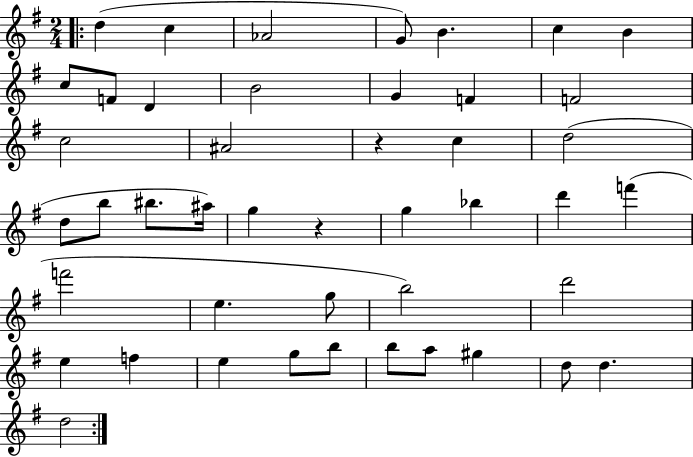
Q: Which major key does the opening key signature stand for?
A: G major